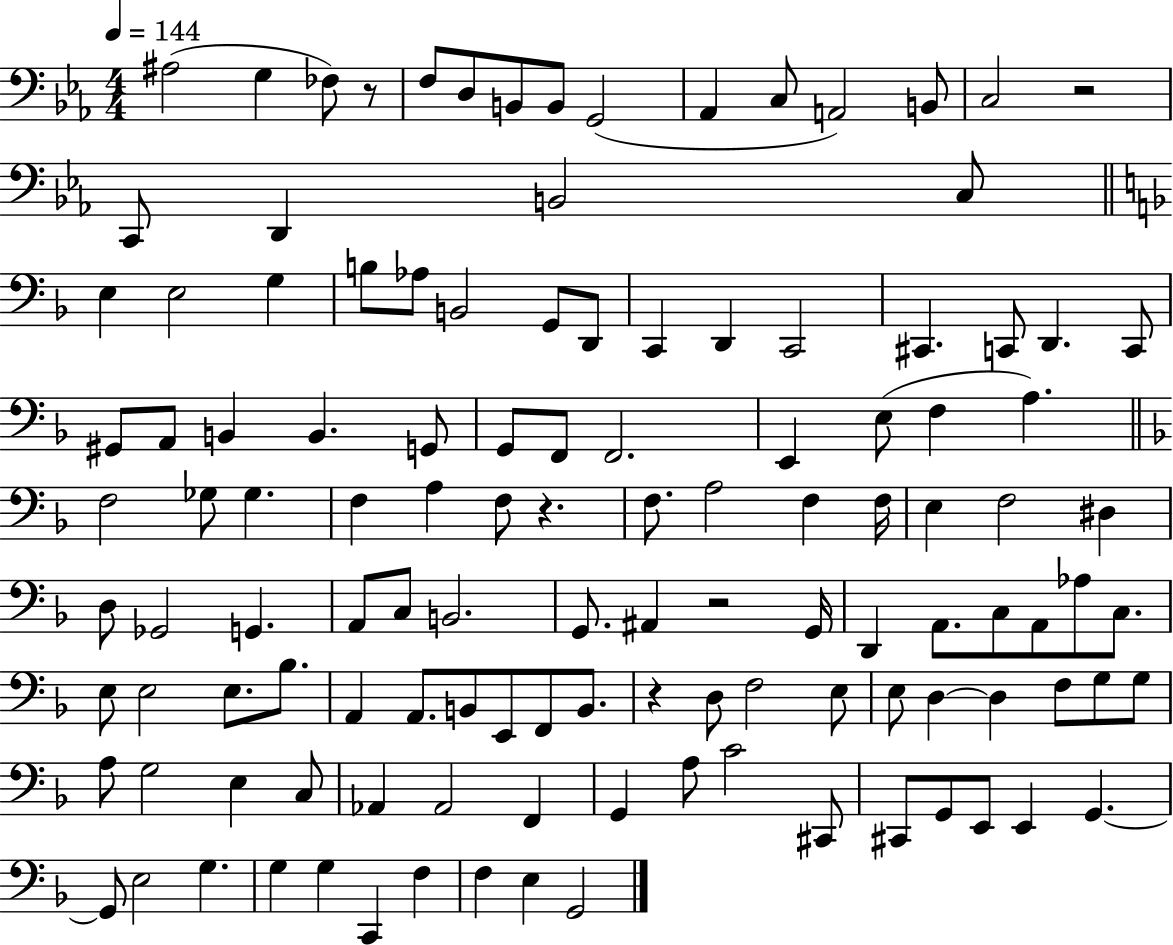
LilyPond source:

{
  \clef bass
  \numericTimeSignature
  \time 4/4
  \key ees \major
  \tempo 4 = 144
  ais2( g4 fes8) r8 | f8 d8 b,8 b,8 g,2( | aes,4 c8 a,2) b,8 | c2 r2 | \break c,8 d,4 b,2 c8 | \bar "||" \break \key d \minor e4 e2 g4 | b8 aes8 b,2 g,8 d,8 | c,4 d,4 c,2 | cis,4. c,8 d,4. c,8 | \break gis,8 a,8 b,4 b,4. g,8 | g,8 f,8 f,2. | e,4 e8( f4 a4.) | \bar "||" \break \key f \major f2 ges8 ges4. | f4 a4 f8 r4. | f8. a2 f4 f16 | e4 f2 dis4 | \break d8 ges,2 g,4. | a,8 c8 b,2. | g,8. ais,4 r2 g,16 | d,4 a,8. c8 a,8 aes8 c8. | \break e8 e2 e8. bes8. | a,4 a,8. b,8 e,8 f,8 b,8. | r4 d8 f2 e8 | e8 d4~ d4 f8 g8 g8 | \break a8 g2 e4 c8 | aes,4 aes,2 f,4 | g,4 a8 c'2 cis,8 | cis,8 g,8 e,8 e,4 g,4.~ | \break g,8 e2 g4. | g4 g4 c,4 f4 | f4 e4 g,2 | \bar "|."
}